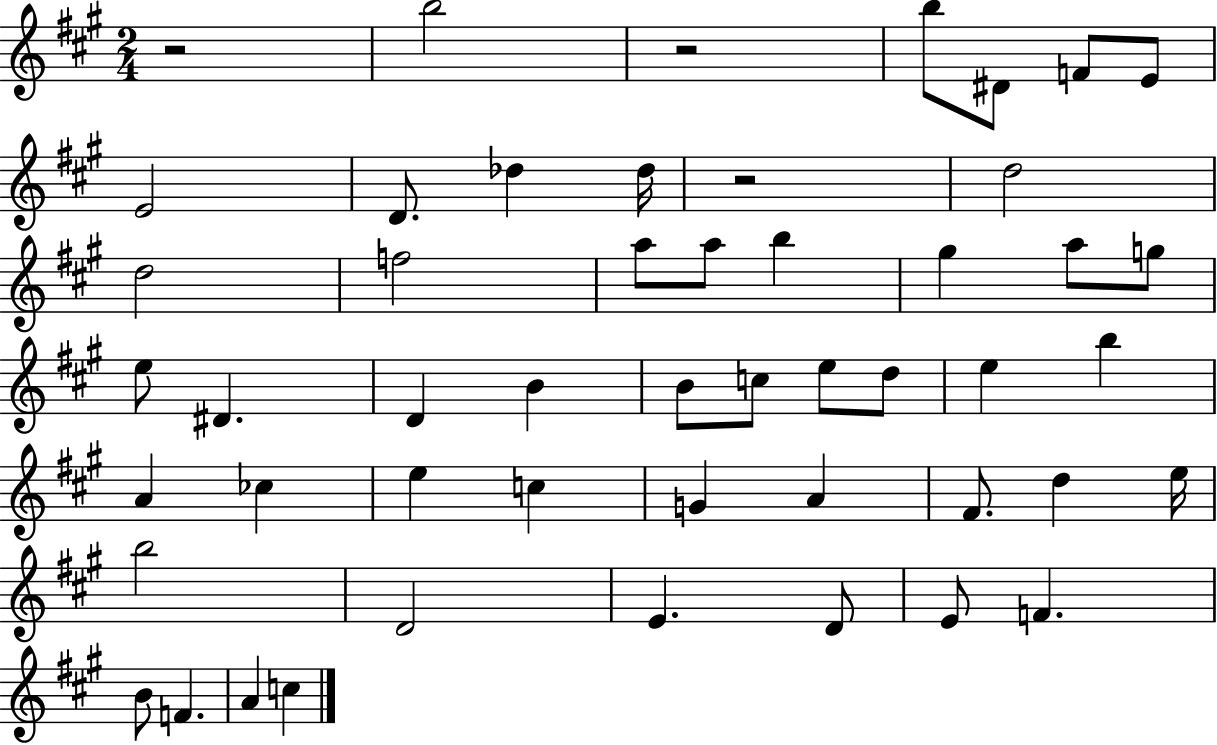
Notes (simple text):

R/h B5/h R/h B5/e D#4/e F4/e E4/e E4/h D4/e. Db5/q Db5/s R/h D5/h D5/h F5/h A5/e A5/e B5/q G#5/q A5/e G5/e E5/e D#4/q. D4/q B4/q B4/e C5/e E5/e D5/e E5/q B5/q A4/q Cb5/q E5/q C5/q G4/q A4/q F#4/e. D5/q E5/s B5/h D4/h E4/q. D4/e E4/e F4/q. B4/e F4/q. A4/q C5/q